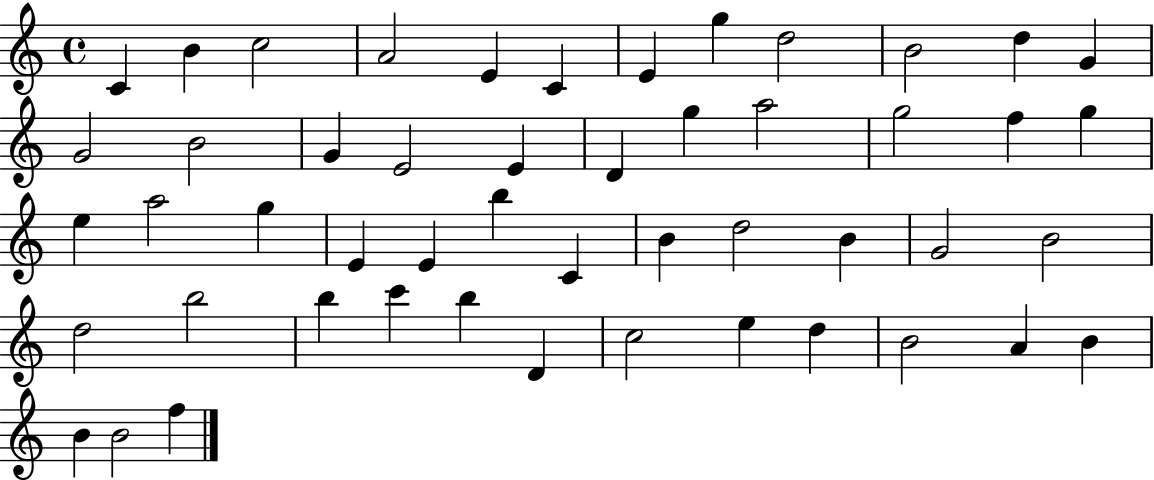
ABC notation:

X:1
T:
M:C
L:1/8
K:C
C2 B2 c4 | A4 E2 C2 | E2 g2 d4 | B4 d2 G2 |
G4 B4 | G2 E4 E2 | D2 g2 a4 | g4 f2 g2 |
e2 a4 g2 | E2 E2 b2 C2 | B2 d4 B2 | G4 B4 |
d4 b4 | b2 c'2 b2 D2 | c4 e2 d2 | B4 A2 B2 |
B2 B4 f2 |]